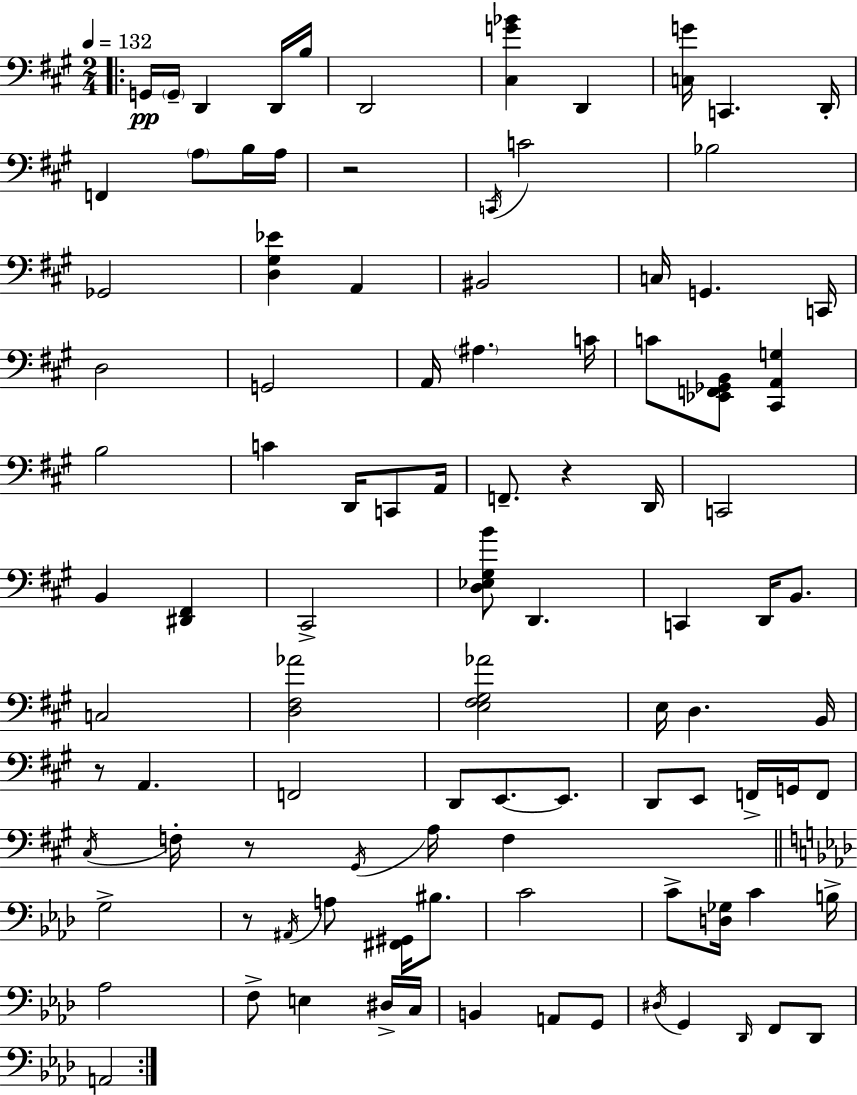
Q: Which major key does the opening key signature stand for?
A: A major